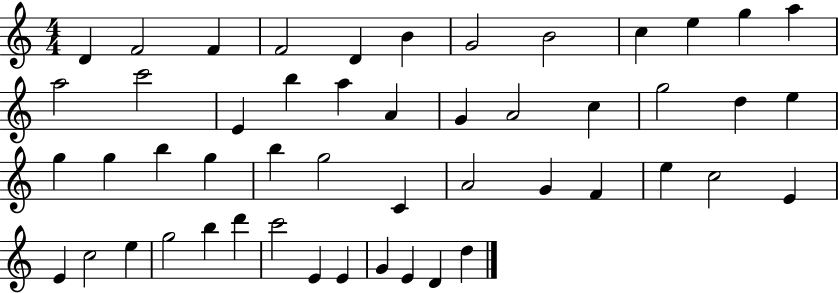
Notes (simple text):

D4/q F4/h F4/q F4/h D4/q B4/q G4/h B4/h C5/q E5/q G5/q A5/q A5/h C6/h E4/q B5/q A5/q A4/q G4/q A4/h C5/q G5/h D5/q E5/q G5/q G5/q B5/q G5/q B5/q G5/h C4/q A4/h G4/q F4/q E5/q C5/h E4/q E4/q C5/h E5/q G5/h B5/q D6/q C6/h E4/q E4/q G4/q E4/q D4/q D5/q